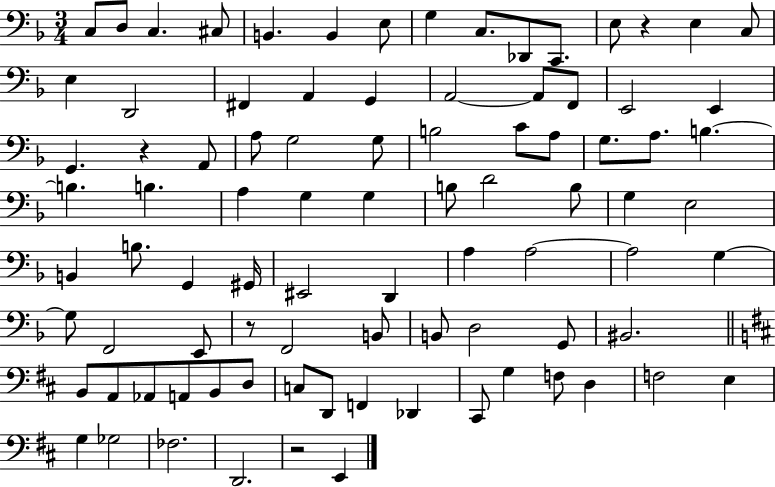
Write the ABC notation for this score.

X:1
T:
M:3/4
L:1/8
K:F clef=bass
C, D, C,3 ^C, | =B,,3 =B,,2 E, | G,2 C,3/2 _D,, C,,3/2 | E, z2 E,2 C, |
E,2 D,,4 | ^F,,2 A,,2 G,,2 | A,,4- A,, F,, | E,,4 E,,2 |
G,,3 z2 A,, | A, G,4 G, | =B,4 C A, | G,3/2 A,3/2 =B,3- |
=B,3 =B,3 | A,2 G,2 G,2 | =B, D4 =B, | G,2 E,4 |
=B,,2 =B,3/2 G,,2 ^G,,/2 | ^E,,4 D,,2 | A,2 A,4- | A,4 G,2- |
G, F,,4 E,, | z F,,4 =B,, | =B,, D,4 G,, | ^B,,6 ||
K:D clef=bass
B,, A,, _A,, =A,, B,, D, | =C, D,, =F,,2 _D,,2 | C,, G,2 =F, D,2 | =F,4 E,2 |
G,2 _G,4 | _F,6 | D,,6 | z4 E,,2 |]